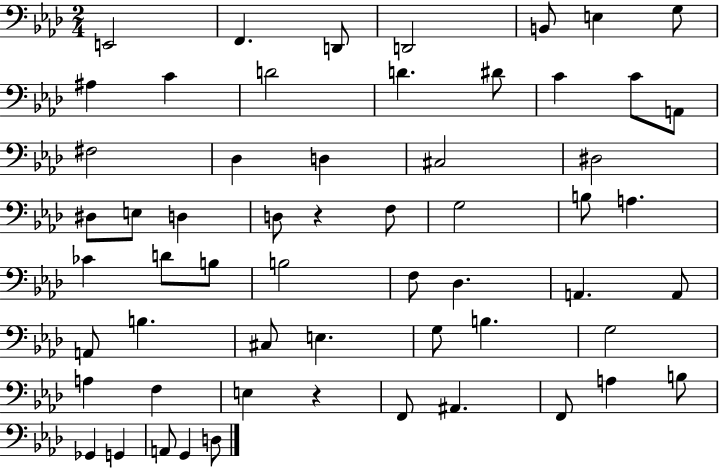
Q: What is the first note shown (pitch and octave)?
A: E2